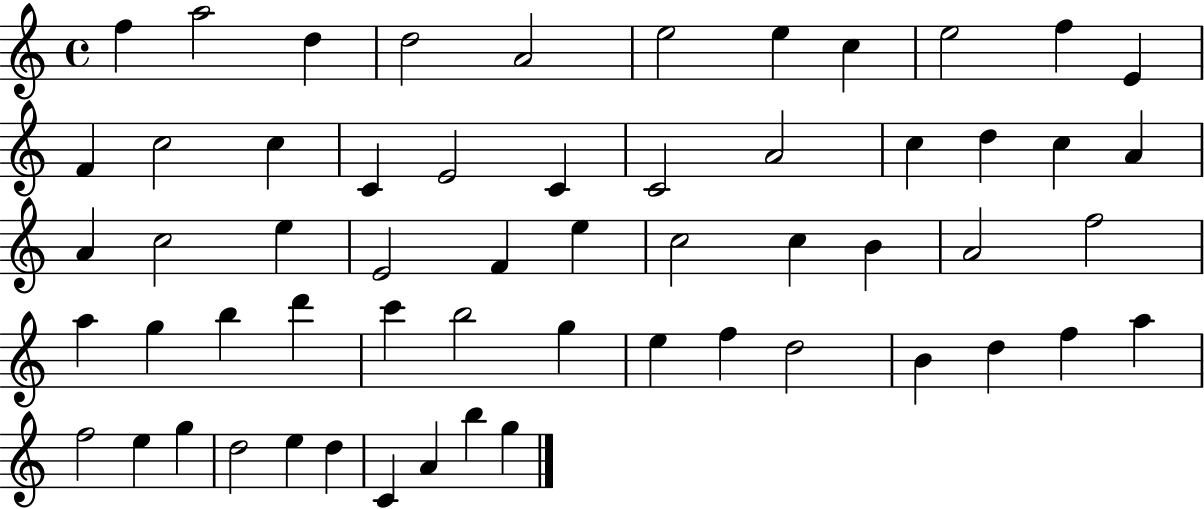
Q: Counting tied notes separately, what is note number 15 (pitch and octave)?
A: C4